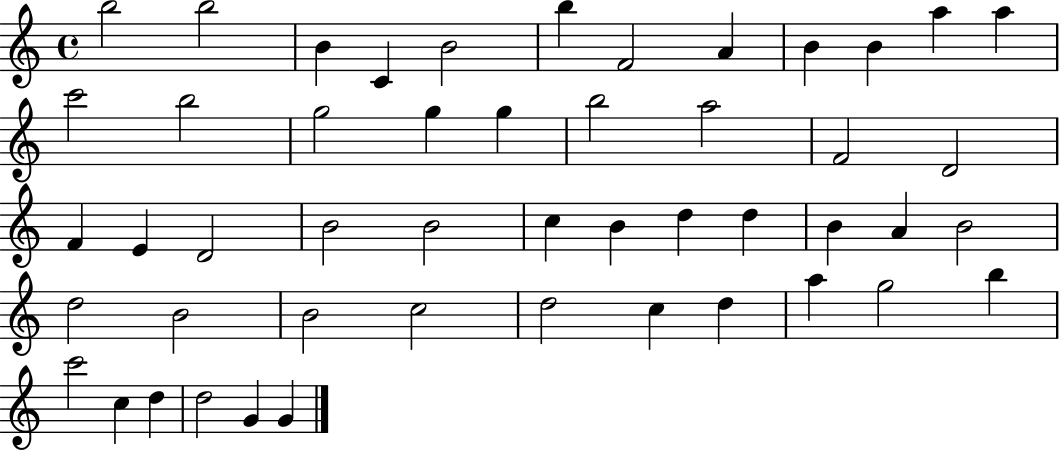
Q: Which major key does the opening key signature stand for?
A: C major